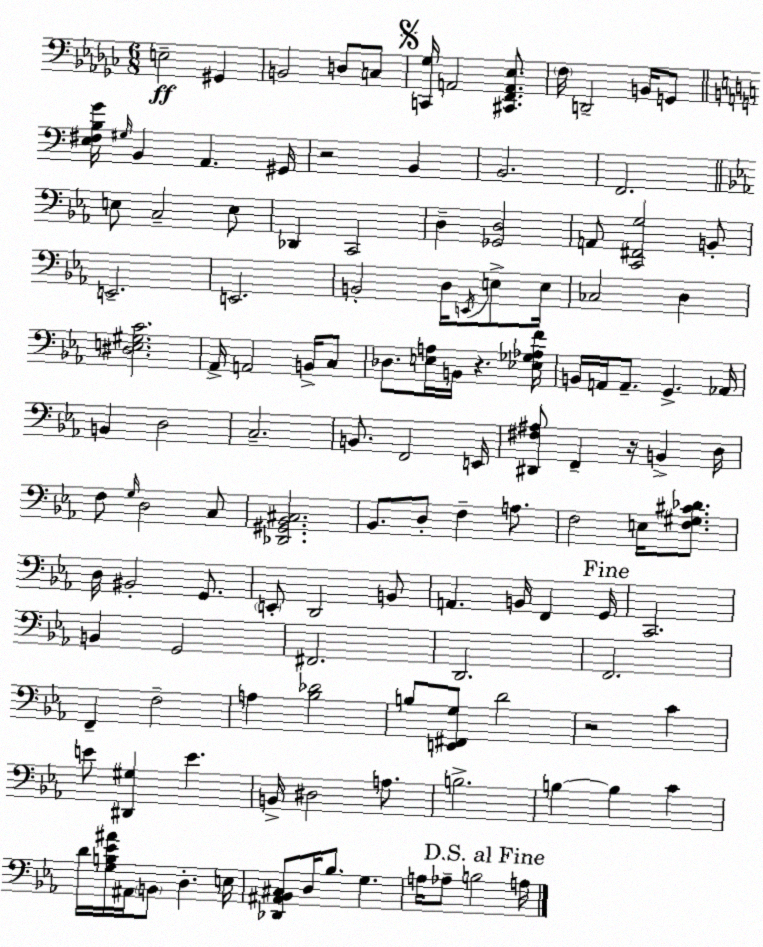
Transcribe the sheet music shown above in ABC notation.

X:1
T:
M:6/8
L:1/8
K:Ebm clef=bass
!ff!!tenuto!=E,4 ^G,,2 | =B,,4 =D, =C, !segno!| [=C,,G,]/2 =A,,4 [^C,,F,,=A,,E,]3/2 | F,/2 !tenuto!=D,,4 =B,,/2 =G,, ||
K:C clef=bass
[E,^F,B,G]/2 {^G,/2} B,,2 A,,3 ^G,,/2 | z4 B,,2 | B,,6 | F,,6 ||
K:Eb clef=bass
=E, !tenuto!C,4 =E, | _D,,2 C,,4 | !tenuto!D,2 [_G,,D,]4 | =A,, [C,,^F,,G,]4 .=B,, |
!tenuto!=E,,6 | =E,,6 | .=B,,4 D,/2 {/=E,,/2} !accent!=E, =E,/2 | _C,4 D,2 |
[^D,=E,^G,C]6 | !accent!A,,/2 =A,,4 !accent!=B,,/2 C, | _D,3/2 [=E,=A,]/2 =B,,/2 z3 [_E,_G,_A,F]/2 | =B,,/2 =A,,/2 !tenuto!=A,,3/2 !accent!G,,3 _A,,/2 |
=B,,2 D,4 | !tenuto!C,6 | =B,,3/2 F,,4 =E,,/2 | [^D,,^F,^A,] !tenuto!=F,,2 z/2 !accent!=B,,2 =D,/2 |
F, {G,/2} D,4 C, | [_D,,^G,,B,,^C,]6 | B,,3/2 .D, !tenuto!F,2 =A,3/2 | F,4 =E,/2 [F,^G,^C_D]3/2 |
D,/2 .^B,,4 G,,3/2 | .=E,, D,,4 =B,, | =A,,3 =B,,/2 F,,2 G,,/2 "^Fine"| C,,6 |
=B,,2 G,,4 | ^F,,6 | D,,6 | F,,6 |
!tenuto!F,,2 !tenuto!F,4 | =A,2 [B,_D]4 | =B, [=E,,^F,,G,] D4 | z4 C2 |
=E [^D,,^G,]2 =E3 | !accent!=B,,/2 ^D,4 =A,3/2 | !accent!=B,6 | =B,2- =B,2 C2 |
D/2 [G,=B,E^A]/2 ^A,,/2 =B,, .D,3 =E,/2 | [_D,,^A,,B,,^C,] =D,/2 B,3/2 G,3 | =A,/2 !tenuto!_A, =B,4 =A,/2 "^D.S. al Fine"|]